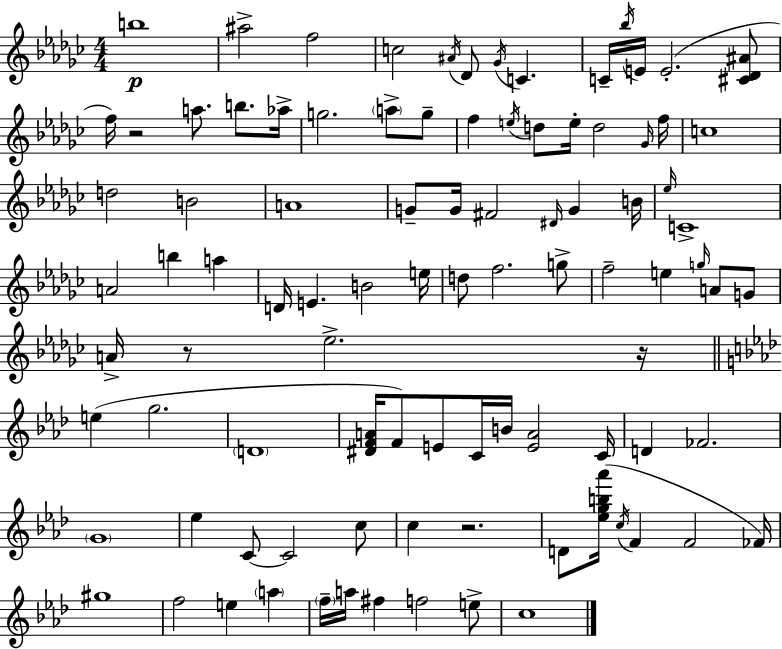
X:1
T:
M:4/4
L:1/8
K:Ebm
!p!=b8 | !accent!^a4 f4 | =c4 {/^A/2} D {/G/2} =C3 | !tenuto!=C/2 {/b/2} =E/2 (.=E6 [^CD^A] |
f/2) z4 =a3/2 =b3/2 !accent!_a/2 | =g6 !accent!=a !tenuto!=g | f2 {/=e/2} =d .=e/2 =d4 {G/2} f/2 | =c8 |
=d4 =B4 | =A8 | !tenuto!=G =G/2 ^F4 {^D/2} =G2 =B/2 | {e/2} !accent!=C8 |
=A4 =b2 =a2 | =D/2 =E3 =B4 =e/2 | =d f6 !accent!=g | !tenuto!f4 =e2 {=g/2} =A =G |
!accent!=A/2 z !accent!e6 z/2 ||
K:Ab
(=e2 g6 | =D8 | [^DF=A]/2 F) =E C/2 =B/2 [=E=A]4 C/2 | =D2 _F6 |
G8 | e2 C- C4 c | c2 z6 | =D ([eg=ba']/2 {/c/2} F2 F4 _F/2) |
^g8 | f4 =e2 =a2 | !tenuto!f/2 =a/2 ^f2 =f4 !accent!=e | c8 |]